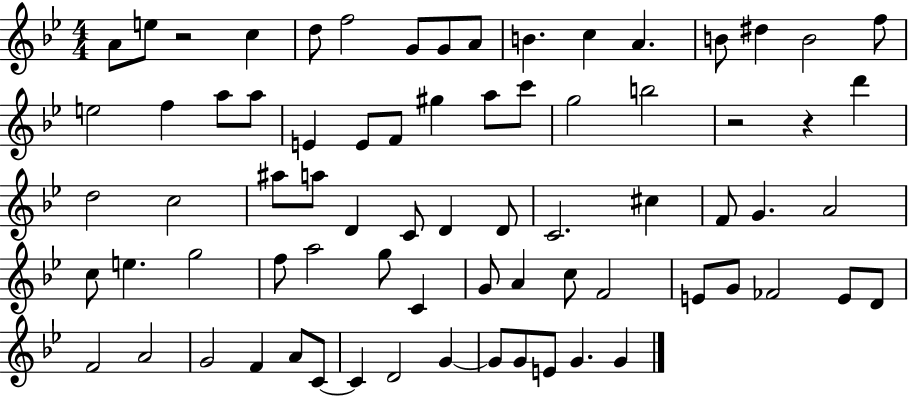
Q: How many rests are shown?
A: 3